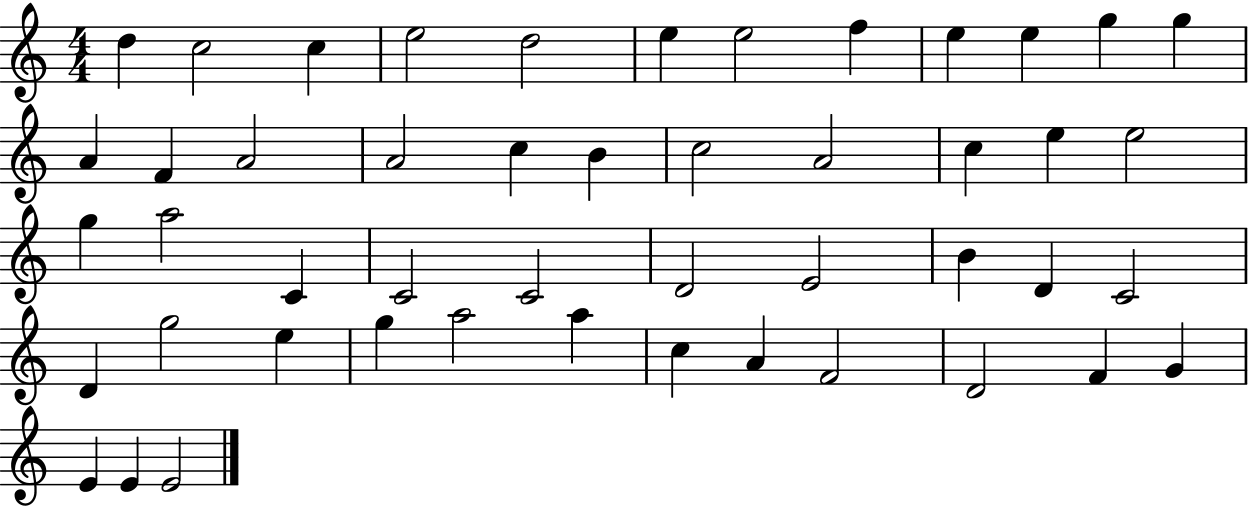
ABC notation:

X:1
T:
M:4/4
L:1/8
K:C
d2 c4 c2 | e4 d4 | e2 e4 f2 | e2 e2 g2 g2 |
A2 F2 A4 | A4 c2 B2 | c4 A4 | c2 e2 e4 |
g2 a4 C2 | C4 C4 | D4 E4 | B2 D2 C4 |
D2 g4 e2 | g2 a4 a2 | c2 A2 F4 | D4 F2 G2 |
E2 E2 E4 |]